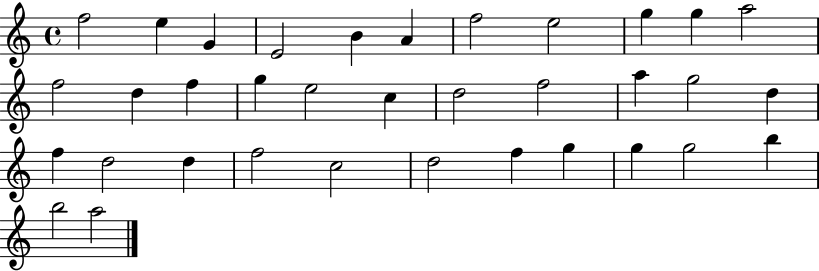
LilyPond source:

{
  \clef treble
  \time 4/4
  \defaultTimeSignature
  \key c \major
  f''2 e''4 g'4 | e'2 b'4 a'4 | f''2 e''2 | g''4 g''4 a''2 | \break f''2 d''4 f''4 | g''4 e''2 c''4 | d''2 f''2 | a''4 g''2 d''4 | \break f''4 d''2 d''4 | f''2 c''2 | d''2 f''4 g''4 | g''4 g''2 b''4 | \break b''2 a''2 | \bar "|."
}